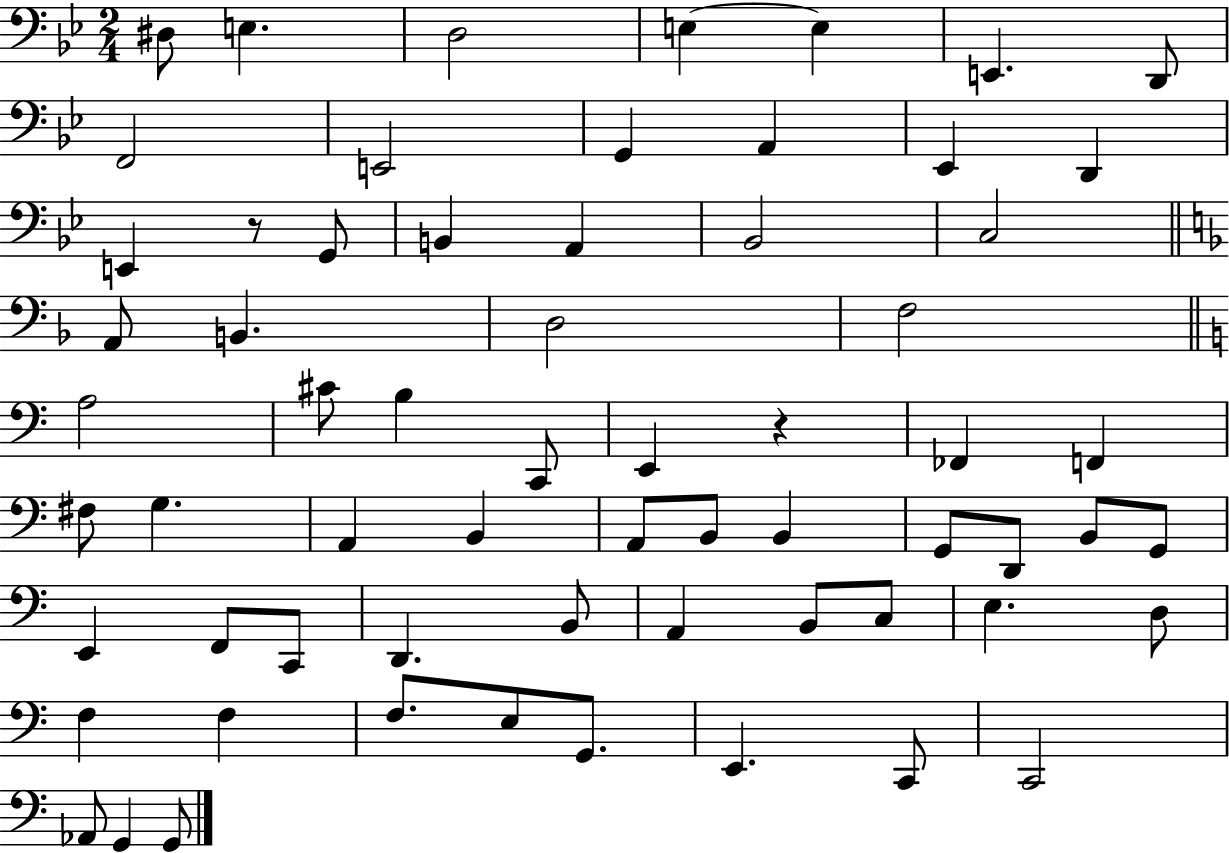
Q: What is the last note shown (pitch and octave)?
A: G2